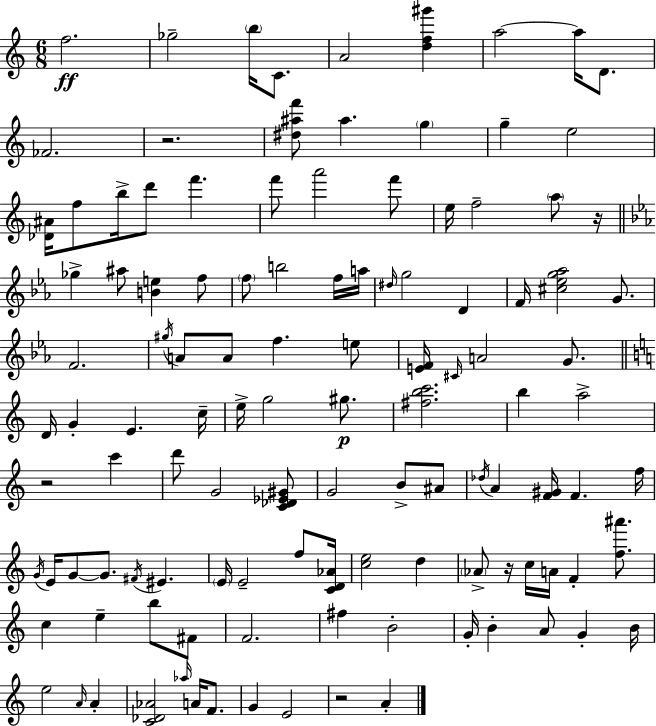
F5/h. Gb5/h B5/s C4/e. A4/h [D5,F5,G#6]/q A5/h A5/s D4/e. Fb4/h. R/h. [D#5,A#5,F6]/e A#5/q. G5/q G5/q E5/h [Db4,A#4]/s F5/e B5/s D6/e F6/q. F6/e A6/h F6/e E5/s F5/h A5/e R/s Gb5/q A#5/e [B4,E5]/q F5/e F5/e B5/h F5/s A5/s {D#5/s} G5/h D4/q F4/s [C#5,Eb5,G5,Ab5]/h G4/e. F4/h. {G#5/s} A4/e A4/e F5/q. E5/e [E4,F4]/s {C#4/s} A4/h G4/e. D4/s G4/q E4/q. C5/s E5/s G5/h G#5/e. [F#5,B5,C6]/h. B5/q A5/h R/h C6/q D6/e G4/h [C4,Db4,Eb4,G#4]/e G4/h B4/e A#4/e {Db5/s} A4/q [F4,G#4]/s F4/q. F5/s {G4/s} E4/s G4/e G4/e. {F#4/s} E#4/q. E4/s E4/h F5/e [C4,D4,Ab4]/s [C5,E5]/h D5/q Ab4/e R/s C5/s A4/s F4/q [F5,A#6]/e. C5/q E5/q B5/e F#4/e F4/h. F#5/q B4/h G4/s B4/q A4/e G4/q B4/s E5/h {A4/s} A4/q [C4,Db4,Ab4]/h {Ab5/s} A4/s F4/e. G4/q E4/h R/h A4/q